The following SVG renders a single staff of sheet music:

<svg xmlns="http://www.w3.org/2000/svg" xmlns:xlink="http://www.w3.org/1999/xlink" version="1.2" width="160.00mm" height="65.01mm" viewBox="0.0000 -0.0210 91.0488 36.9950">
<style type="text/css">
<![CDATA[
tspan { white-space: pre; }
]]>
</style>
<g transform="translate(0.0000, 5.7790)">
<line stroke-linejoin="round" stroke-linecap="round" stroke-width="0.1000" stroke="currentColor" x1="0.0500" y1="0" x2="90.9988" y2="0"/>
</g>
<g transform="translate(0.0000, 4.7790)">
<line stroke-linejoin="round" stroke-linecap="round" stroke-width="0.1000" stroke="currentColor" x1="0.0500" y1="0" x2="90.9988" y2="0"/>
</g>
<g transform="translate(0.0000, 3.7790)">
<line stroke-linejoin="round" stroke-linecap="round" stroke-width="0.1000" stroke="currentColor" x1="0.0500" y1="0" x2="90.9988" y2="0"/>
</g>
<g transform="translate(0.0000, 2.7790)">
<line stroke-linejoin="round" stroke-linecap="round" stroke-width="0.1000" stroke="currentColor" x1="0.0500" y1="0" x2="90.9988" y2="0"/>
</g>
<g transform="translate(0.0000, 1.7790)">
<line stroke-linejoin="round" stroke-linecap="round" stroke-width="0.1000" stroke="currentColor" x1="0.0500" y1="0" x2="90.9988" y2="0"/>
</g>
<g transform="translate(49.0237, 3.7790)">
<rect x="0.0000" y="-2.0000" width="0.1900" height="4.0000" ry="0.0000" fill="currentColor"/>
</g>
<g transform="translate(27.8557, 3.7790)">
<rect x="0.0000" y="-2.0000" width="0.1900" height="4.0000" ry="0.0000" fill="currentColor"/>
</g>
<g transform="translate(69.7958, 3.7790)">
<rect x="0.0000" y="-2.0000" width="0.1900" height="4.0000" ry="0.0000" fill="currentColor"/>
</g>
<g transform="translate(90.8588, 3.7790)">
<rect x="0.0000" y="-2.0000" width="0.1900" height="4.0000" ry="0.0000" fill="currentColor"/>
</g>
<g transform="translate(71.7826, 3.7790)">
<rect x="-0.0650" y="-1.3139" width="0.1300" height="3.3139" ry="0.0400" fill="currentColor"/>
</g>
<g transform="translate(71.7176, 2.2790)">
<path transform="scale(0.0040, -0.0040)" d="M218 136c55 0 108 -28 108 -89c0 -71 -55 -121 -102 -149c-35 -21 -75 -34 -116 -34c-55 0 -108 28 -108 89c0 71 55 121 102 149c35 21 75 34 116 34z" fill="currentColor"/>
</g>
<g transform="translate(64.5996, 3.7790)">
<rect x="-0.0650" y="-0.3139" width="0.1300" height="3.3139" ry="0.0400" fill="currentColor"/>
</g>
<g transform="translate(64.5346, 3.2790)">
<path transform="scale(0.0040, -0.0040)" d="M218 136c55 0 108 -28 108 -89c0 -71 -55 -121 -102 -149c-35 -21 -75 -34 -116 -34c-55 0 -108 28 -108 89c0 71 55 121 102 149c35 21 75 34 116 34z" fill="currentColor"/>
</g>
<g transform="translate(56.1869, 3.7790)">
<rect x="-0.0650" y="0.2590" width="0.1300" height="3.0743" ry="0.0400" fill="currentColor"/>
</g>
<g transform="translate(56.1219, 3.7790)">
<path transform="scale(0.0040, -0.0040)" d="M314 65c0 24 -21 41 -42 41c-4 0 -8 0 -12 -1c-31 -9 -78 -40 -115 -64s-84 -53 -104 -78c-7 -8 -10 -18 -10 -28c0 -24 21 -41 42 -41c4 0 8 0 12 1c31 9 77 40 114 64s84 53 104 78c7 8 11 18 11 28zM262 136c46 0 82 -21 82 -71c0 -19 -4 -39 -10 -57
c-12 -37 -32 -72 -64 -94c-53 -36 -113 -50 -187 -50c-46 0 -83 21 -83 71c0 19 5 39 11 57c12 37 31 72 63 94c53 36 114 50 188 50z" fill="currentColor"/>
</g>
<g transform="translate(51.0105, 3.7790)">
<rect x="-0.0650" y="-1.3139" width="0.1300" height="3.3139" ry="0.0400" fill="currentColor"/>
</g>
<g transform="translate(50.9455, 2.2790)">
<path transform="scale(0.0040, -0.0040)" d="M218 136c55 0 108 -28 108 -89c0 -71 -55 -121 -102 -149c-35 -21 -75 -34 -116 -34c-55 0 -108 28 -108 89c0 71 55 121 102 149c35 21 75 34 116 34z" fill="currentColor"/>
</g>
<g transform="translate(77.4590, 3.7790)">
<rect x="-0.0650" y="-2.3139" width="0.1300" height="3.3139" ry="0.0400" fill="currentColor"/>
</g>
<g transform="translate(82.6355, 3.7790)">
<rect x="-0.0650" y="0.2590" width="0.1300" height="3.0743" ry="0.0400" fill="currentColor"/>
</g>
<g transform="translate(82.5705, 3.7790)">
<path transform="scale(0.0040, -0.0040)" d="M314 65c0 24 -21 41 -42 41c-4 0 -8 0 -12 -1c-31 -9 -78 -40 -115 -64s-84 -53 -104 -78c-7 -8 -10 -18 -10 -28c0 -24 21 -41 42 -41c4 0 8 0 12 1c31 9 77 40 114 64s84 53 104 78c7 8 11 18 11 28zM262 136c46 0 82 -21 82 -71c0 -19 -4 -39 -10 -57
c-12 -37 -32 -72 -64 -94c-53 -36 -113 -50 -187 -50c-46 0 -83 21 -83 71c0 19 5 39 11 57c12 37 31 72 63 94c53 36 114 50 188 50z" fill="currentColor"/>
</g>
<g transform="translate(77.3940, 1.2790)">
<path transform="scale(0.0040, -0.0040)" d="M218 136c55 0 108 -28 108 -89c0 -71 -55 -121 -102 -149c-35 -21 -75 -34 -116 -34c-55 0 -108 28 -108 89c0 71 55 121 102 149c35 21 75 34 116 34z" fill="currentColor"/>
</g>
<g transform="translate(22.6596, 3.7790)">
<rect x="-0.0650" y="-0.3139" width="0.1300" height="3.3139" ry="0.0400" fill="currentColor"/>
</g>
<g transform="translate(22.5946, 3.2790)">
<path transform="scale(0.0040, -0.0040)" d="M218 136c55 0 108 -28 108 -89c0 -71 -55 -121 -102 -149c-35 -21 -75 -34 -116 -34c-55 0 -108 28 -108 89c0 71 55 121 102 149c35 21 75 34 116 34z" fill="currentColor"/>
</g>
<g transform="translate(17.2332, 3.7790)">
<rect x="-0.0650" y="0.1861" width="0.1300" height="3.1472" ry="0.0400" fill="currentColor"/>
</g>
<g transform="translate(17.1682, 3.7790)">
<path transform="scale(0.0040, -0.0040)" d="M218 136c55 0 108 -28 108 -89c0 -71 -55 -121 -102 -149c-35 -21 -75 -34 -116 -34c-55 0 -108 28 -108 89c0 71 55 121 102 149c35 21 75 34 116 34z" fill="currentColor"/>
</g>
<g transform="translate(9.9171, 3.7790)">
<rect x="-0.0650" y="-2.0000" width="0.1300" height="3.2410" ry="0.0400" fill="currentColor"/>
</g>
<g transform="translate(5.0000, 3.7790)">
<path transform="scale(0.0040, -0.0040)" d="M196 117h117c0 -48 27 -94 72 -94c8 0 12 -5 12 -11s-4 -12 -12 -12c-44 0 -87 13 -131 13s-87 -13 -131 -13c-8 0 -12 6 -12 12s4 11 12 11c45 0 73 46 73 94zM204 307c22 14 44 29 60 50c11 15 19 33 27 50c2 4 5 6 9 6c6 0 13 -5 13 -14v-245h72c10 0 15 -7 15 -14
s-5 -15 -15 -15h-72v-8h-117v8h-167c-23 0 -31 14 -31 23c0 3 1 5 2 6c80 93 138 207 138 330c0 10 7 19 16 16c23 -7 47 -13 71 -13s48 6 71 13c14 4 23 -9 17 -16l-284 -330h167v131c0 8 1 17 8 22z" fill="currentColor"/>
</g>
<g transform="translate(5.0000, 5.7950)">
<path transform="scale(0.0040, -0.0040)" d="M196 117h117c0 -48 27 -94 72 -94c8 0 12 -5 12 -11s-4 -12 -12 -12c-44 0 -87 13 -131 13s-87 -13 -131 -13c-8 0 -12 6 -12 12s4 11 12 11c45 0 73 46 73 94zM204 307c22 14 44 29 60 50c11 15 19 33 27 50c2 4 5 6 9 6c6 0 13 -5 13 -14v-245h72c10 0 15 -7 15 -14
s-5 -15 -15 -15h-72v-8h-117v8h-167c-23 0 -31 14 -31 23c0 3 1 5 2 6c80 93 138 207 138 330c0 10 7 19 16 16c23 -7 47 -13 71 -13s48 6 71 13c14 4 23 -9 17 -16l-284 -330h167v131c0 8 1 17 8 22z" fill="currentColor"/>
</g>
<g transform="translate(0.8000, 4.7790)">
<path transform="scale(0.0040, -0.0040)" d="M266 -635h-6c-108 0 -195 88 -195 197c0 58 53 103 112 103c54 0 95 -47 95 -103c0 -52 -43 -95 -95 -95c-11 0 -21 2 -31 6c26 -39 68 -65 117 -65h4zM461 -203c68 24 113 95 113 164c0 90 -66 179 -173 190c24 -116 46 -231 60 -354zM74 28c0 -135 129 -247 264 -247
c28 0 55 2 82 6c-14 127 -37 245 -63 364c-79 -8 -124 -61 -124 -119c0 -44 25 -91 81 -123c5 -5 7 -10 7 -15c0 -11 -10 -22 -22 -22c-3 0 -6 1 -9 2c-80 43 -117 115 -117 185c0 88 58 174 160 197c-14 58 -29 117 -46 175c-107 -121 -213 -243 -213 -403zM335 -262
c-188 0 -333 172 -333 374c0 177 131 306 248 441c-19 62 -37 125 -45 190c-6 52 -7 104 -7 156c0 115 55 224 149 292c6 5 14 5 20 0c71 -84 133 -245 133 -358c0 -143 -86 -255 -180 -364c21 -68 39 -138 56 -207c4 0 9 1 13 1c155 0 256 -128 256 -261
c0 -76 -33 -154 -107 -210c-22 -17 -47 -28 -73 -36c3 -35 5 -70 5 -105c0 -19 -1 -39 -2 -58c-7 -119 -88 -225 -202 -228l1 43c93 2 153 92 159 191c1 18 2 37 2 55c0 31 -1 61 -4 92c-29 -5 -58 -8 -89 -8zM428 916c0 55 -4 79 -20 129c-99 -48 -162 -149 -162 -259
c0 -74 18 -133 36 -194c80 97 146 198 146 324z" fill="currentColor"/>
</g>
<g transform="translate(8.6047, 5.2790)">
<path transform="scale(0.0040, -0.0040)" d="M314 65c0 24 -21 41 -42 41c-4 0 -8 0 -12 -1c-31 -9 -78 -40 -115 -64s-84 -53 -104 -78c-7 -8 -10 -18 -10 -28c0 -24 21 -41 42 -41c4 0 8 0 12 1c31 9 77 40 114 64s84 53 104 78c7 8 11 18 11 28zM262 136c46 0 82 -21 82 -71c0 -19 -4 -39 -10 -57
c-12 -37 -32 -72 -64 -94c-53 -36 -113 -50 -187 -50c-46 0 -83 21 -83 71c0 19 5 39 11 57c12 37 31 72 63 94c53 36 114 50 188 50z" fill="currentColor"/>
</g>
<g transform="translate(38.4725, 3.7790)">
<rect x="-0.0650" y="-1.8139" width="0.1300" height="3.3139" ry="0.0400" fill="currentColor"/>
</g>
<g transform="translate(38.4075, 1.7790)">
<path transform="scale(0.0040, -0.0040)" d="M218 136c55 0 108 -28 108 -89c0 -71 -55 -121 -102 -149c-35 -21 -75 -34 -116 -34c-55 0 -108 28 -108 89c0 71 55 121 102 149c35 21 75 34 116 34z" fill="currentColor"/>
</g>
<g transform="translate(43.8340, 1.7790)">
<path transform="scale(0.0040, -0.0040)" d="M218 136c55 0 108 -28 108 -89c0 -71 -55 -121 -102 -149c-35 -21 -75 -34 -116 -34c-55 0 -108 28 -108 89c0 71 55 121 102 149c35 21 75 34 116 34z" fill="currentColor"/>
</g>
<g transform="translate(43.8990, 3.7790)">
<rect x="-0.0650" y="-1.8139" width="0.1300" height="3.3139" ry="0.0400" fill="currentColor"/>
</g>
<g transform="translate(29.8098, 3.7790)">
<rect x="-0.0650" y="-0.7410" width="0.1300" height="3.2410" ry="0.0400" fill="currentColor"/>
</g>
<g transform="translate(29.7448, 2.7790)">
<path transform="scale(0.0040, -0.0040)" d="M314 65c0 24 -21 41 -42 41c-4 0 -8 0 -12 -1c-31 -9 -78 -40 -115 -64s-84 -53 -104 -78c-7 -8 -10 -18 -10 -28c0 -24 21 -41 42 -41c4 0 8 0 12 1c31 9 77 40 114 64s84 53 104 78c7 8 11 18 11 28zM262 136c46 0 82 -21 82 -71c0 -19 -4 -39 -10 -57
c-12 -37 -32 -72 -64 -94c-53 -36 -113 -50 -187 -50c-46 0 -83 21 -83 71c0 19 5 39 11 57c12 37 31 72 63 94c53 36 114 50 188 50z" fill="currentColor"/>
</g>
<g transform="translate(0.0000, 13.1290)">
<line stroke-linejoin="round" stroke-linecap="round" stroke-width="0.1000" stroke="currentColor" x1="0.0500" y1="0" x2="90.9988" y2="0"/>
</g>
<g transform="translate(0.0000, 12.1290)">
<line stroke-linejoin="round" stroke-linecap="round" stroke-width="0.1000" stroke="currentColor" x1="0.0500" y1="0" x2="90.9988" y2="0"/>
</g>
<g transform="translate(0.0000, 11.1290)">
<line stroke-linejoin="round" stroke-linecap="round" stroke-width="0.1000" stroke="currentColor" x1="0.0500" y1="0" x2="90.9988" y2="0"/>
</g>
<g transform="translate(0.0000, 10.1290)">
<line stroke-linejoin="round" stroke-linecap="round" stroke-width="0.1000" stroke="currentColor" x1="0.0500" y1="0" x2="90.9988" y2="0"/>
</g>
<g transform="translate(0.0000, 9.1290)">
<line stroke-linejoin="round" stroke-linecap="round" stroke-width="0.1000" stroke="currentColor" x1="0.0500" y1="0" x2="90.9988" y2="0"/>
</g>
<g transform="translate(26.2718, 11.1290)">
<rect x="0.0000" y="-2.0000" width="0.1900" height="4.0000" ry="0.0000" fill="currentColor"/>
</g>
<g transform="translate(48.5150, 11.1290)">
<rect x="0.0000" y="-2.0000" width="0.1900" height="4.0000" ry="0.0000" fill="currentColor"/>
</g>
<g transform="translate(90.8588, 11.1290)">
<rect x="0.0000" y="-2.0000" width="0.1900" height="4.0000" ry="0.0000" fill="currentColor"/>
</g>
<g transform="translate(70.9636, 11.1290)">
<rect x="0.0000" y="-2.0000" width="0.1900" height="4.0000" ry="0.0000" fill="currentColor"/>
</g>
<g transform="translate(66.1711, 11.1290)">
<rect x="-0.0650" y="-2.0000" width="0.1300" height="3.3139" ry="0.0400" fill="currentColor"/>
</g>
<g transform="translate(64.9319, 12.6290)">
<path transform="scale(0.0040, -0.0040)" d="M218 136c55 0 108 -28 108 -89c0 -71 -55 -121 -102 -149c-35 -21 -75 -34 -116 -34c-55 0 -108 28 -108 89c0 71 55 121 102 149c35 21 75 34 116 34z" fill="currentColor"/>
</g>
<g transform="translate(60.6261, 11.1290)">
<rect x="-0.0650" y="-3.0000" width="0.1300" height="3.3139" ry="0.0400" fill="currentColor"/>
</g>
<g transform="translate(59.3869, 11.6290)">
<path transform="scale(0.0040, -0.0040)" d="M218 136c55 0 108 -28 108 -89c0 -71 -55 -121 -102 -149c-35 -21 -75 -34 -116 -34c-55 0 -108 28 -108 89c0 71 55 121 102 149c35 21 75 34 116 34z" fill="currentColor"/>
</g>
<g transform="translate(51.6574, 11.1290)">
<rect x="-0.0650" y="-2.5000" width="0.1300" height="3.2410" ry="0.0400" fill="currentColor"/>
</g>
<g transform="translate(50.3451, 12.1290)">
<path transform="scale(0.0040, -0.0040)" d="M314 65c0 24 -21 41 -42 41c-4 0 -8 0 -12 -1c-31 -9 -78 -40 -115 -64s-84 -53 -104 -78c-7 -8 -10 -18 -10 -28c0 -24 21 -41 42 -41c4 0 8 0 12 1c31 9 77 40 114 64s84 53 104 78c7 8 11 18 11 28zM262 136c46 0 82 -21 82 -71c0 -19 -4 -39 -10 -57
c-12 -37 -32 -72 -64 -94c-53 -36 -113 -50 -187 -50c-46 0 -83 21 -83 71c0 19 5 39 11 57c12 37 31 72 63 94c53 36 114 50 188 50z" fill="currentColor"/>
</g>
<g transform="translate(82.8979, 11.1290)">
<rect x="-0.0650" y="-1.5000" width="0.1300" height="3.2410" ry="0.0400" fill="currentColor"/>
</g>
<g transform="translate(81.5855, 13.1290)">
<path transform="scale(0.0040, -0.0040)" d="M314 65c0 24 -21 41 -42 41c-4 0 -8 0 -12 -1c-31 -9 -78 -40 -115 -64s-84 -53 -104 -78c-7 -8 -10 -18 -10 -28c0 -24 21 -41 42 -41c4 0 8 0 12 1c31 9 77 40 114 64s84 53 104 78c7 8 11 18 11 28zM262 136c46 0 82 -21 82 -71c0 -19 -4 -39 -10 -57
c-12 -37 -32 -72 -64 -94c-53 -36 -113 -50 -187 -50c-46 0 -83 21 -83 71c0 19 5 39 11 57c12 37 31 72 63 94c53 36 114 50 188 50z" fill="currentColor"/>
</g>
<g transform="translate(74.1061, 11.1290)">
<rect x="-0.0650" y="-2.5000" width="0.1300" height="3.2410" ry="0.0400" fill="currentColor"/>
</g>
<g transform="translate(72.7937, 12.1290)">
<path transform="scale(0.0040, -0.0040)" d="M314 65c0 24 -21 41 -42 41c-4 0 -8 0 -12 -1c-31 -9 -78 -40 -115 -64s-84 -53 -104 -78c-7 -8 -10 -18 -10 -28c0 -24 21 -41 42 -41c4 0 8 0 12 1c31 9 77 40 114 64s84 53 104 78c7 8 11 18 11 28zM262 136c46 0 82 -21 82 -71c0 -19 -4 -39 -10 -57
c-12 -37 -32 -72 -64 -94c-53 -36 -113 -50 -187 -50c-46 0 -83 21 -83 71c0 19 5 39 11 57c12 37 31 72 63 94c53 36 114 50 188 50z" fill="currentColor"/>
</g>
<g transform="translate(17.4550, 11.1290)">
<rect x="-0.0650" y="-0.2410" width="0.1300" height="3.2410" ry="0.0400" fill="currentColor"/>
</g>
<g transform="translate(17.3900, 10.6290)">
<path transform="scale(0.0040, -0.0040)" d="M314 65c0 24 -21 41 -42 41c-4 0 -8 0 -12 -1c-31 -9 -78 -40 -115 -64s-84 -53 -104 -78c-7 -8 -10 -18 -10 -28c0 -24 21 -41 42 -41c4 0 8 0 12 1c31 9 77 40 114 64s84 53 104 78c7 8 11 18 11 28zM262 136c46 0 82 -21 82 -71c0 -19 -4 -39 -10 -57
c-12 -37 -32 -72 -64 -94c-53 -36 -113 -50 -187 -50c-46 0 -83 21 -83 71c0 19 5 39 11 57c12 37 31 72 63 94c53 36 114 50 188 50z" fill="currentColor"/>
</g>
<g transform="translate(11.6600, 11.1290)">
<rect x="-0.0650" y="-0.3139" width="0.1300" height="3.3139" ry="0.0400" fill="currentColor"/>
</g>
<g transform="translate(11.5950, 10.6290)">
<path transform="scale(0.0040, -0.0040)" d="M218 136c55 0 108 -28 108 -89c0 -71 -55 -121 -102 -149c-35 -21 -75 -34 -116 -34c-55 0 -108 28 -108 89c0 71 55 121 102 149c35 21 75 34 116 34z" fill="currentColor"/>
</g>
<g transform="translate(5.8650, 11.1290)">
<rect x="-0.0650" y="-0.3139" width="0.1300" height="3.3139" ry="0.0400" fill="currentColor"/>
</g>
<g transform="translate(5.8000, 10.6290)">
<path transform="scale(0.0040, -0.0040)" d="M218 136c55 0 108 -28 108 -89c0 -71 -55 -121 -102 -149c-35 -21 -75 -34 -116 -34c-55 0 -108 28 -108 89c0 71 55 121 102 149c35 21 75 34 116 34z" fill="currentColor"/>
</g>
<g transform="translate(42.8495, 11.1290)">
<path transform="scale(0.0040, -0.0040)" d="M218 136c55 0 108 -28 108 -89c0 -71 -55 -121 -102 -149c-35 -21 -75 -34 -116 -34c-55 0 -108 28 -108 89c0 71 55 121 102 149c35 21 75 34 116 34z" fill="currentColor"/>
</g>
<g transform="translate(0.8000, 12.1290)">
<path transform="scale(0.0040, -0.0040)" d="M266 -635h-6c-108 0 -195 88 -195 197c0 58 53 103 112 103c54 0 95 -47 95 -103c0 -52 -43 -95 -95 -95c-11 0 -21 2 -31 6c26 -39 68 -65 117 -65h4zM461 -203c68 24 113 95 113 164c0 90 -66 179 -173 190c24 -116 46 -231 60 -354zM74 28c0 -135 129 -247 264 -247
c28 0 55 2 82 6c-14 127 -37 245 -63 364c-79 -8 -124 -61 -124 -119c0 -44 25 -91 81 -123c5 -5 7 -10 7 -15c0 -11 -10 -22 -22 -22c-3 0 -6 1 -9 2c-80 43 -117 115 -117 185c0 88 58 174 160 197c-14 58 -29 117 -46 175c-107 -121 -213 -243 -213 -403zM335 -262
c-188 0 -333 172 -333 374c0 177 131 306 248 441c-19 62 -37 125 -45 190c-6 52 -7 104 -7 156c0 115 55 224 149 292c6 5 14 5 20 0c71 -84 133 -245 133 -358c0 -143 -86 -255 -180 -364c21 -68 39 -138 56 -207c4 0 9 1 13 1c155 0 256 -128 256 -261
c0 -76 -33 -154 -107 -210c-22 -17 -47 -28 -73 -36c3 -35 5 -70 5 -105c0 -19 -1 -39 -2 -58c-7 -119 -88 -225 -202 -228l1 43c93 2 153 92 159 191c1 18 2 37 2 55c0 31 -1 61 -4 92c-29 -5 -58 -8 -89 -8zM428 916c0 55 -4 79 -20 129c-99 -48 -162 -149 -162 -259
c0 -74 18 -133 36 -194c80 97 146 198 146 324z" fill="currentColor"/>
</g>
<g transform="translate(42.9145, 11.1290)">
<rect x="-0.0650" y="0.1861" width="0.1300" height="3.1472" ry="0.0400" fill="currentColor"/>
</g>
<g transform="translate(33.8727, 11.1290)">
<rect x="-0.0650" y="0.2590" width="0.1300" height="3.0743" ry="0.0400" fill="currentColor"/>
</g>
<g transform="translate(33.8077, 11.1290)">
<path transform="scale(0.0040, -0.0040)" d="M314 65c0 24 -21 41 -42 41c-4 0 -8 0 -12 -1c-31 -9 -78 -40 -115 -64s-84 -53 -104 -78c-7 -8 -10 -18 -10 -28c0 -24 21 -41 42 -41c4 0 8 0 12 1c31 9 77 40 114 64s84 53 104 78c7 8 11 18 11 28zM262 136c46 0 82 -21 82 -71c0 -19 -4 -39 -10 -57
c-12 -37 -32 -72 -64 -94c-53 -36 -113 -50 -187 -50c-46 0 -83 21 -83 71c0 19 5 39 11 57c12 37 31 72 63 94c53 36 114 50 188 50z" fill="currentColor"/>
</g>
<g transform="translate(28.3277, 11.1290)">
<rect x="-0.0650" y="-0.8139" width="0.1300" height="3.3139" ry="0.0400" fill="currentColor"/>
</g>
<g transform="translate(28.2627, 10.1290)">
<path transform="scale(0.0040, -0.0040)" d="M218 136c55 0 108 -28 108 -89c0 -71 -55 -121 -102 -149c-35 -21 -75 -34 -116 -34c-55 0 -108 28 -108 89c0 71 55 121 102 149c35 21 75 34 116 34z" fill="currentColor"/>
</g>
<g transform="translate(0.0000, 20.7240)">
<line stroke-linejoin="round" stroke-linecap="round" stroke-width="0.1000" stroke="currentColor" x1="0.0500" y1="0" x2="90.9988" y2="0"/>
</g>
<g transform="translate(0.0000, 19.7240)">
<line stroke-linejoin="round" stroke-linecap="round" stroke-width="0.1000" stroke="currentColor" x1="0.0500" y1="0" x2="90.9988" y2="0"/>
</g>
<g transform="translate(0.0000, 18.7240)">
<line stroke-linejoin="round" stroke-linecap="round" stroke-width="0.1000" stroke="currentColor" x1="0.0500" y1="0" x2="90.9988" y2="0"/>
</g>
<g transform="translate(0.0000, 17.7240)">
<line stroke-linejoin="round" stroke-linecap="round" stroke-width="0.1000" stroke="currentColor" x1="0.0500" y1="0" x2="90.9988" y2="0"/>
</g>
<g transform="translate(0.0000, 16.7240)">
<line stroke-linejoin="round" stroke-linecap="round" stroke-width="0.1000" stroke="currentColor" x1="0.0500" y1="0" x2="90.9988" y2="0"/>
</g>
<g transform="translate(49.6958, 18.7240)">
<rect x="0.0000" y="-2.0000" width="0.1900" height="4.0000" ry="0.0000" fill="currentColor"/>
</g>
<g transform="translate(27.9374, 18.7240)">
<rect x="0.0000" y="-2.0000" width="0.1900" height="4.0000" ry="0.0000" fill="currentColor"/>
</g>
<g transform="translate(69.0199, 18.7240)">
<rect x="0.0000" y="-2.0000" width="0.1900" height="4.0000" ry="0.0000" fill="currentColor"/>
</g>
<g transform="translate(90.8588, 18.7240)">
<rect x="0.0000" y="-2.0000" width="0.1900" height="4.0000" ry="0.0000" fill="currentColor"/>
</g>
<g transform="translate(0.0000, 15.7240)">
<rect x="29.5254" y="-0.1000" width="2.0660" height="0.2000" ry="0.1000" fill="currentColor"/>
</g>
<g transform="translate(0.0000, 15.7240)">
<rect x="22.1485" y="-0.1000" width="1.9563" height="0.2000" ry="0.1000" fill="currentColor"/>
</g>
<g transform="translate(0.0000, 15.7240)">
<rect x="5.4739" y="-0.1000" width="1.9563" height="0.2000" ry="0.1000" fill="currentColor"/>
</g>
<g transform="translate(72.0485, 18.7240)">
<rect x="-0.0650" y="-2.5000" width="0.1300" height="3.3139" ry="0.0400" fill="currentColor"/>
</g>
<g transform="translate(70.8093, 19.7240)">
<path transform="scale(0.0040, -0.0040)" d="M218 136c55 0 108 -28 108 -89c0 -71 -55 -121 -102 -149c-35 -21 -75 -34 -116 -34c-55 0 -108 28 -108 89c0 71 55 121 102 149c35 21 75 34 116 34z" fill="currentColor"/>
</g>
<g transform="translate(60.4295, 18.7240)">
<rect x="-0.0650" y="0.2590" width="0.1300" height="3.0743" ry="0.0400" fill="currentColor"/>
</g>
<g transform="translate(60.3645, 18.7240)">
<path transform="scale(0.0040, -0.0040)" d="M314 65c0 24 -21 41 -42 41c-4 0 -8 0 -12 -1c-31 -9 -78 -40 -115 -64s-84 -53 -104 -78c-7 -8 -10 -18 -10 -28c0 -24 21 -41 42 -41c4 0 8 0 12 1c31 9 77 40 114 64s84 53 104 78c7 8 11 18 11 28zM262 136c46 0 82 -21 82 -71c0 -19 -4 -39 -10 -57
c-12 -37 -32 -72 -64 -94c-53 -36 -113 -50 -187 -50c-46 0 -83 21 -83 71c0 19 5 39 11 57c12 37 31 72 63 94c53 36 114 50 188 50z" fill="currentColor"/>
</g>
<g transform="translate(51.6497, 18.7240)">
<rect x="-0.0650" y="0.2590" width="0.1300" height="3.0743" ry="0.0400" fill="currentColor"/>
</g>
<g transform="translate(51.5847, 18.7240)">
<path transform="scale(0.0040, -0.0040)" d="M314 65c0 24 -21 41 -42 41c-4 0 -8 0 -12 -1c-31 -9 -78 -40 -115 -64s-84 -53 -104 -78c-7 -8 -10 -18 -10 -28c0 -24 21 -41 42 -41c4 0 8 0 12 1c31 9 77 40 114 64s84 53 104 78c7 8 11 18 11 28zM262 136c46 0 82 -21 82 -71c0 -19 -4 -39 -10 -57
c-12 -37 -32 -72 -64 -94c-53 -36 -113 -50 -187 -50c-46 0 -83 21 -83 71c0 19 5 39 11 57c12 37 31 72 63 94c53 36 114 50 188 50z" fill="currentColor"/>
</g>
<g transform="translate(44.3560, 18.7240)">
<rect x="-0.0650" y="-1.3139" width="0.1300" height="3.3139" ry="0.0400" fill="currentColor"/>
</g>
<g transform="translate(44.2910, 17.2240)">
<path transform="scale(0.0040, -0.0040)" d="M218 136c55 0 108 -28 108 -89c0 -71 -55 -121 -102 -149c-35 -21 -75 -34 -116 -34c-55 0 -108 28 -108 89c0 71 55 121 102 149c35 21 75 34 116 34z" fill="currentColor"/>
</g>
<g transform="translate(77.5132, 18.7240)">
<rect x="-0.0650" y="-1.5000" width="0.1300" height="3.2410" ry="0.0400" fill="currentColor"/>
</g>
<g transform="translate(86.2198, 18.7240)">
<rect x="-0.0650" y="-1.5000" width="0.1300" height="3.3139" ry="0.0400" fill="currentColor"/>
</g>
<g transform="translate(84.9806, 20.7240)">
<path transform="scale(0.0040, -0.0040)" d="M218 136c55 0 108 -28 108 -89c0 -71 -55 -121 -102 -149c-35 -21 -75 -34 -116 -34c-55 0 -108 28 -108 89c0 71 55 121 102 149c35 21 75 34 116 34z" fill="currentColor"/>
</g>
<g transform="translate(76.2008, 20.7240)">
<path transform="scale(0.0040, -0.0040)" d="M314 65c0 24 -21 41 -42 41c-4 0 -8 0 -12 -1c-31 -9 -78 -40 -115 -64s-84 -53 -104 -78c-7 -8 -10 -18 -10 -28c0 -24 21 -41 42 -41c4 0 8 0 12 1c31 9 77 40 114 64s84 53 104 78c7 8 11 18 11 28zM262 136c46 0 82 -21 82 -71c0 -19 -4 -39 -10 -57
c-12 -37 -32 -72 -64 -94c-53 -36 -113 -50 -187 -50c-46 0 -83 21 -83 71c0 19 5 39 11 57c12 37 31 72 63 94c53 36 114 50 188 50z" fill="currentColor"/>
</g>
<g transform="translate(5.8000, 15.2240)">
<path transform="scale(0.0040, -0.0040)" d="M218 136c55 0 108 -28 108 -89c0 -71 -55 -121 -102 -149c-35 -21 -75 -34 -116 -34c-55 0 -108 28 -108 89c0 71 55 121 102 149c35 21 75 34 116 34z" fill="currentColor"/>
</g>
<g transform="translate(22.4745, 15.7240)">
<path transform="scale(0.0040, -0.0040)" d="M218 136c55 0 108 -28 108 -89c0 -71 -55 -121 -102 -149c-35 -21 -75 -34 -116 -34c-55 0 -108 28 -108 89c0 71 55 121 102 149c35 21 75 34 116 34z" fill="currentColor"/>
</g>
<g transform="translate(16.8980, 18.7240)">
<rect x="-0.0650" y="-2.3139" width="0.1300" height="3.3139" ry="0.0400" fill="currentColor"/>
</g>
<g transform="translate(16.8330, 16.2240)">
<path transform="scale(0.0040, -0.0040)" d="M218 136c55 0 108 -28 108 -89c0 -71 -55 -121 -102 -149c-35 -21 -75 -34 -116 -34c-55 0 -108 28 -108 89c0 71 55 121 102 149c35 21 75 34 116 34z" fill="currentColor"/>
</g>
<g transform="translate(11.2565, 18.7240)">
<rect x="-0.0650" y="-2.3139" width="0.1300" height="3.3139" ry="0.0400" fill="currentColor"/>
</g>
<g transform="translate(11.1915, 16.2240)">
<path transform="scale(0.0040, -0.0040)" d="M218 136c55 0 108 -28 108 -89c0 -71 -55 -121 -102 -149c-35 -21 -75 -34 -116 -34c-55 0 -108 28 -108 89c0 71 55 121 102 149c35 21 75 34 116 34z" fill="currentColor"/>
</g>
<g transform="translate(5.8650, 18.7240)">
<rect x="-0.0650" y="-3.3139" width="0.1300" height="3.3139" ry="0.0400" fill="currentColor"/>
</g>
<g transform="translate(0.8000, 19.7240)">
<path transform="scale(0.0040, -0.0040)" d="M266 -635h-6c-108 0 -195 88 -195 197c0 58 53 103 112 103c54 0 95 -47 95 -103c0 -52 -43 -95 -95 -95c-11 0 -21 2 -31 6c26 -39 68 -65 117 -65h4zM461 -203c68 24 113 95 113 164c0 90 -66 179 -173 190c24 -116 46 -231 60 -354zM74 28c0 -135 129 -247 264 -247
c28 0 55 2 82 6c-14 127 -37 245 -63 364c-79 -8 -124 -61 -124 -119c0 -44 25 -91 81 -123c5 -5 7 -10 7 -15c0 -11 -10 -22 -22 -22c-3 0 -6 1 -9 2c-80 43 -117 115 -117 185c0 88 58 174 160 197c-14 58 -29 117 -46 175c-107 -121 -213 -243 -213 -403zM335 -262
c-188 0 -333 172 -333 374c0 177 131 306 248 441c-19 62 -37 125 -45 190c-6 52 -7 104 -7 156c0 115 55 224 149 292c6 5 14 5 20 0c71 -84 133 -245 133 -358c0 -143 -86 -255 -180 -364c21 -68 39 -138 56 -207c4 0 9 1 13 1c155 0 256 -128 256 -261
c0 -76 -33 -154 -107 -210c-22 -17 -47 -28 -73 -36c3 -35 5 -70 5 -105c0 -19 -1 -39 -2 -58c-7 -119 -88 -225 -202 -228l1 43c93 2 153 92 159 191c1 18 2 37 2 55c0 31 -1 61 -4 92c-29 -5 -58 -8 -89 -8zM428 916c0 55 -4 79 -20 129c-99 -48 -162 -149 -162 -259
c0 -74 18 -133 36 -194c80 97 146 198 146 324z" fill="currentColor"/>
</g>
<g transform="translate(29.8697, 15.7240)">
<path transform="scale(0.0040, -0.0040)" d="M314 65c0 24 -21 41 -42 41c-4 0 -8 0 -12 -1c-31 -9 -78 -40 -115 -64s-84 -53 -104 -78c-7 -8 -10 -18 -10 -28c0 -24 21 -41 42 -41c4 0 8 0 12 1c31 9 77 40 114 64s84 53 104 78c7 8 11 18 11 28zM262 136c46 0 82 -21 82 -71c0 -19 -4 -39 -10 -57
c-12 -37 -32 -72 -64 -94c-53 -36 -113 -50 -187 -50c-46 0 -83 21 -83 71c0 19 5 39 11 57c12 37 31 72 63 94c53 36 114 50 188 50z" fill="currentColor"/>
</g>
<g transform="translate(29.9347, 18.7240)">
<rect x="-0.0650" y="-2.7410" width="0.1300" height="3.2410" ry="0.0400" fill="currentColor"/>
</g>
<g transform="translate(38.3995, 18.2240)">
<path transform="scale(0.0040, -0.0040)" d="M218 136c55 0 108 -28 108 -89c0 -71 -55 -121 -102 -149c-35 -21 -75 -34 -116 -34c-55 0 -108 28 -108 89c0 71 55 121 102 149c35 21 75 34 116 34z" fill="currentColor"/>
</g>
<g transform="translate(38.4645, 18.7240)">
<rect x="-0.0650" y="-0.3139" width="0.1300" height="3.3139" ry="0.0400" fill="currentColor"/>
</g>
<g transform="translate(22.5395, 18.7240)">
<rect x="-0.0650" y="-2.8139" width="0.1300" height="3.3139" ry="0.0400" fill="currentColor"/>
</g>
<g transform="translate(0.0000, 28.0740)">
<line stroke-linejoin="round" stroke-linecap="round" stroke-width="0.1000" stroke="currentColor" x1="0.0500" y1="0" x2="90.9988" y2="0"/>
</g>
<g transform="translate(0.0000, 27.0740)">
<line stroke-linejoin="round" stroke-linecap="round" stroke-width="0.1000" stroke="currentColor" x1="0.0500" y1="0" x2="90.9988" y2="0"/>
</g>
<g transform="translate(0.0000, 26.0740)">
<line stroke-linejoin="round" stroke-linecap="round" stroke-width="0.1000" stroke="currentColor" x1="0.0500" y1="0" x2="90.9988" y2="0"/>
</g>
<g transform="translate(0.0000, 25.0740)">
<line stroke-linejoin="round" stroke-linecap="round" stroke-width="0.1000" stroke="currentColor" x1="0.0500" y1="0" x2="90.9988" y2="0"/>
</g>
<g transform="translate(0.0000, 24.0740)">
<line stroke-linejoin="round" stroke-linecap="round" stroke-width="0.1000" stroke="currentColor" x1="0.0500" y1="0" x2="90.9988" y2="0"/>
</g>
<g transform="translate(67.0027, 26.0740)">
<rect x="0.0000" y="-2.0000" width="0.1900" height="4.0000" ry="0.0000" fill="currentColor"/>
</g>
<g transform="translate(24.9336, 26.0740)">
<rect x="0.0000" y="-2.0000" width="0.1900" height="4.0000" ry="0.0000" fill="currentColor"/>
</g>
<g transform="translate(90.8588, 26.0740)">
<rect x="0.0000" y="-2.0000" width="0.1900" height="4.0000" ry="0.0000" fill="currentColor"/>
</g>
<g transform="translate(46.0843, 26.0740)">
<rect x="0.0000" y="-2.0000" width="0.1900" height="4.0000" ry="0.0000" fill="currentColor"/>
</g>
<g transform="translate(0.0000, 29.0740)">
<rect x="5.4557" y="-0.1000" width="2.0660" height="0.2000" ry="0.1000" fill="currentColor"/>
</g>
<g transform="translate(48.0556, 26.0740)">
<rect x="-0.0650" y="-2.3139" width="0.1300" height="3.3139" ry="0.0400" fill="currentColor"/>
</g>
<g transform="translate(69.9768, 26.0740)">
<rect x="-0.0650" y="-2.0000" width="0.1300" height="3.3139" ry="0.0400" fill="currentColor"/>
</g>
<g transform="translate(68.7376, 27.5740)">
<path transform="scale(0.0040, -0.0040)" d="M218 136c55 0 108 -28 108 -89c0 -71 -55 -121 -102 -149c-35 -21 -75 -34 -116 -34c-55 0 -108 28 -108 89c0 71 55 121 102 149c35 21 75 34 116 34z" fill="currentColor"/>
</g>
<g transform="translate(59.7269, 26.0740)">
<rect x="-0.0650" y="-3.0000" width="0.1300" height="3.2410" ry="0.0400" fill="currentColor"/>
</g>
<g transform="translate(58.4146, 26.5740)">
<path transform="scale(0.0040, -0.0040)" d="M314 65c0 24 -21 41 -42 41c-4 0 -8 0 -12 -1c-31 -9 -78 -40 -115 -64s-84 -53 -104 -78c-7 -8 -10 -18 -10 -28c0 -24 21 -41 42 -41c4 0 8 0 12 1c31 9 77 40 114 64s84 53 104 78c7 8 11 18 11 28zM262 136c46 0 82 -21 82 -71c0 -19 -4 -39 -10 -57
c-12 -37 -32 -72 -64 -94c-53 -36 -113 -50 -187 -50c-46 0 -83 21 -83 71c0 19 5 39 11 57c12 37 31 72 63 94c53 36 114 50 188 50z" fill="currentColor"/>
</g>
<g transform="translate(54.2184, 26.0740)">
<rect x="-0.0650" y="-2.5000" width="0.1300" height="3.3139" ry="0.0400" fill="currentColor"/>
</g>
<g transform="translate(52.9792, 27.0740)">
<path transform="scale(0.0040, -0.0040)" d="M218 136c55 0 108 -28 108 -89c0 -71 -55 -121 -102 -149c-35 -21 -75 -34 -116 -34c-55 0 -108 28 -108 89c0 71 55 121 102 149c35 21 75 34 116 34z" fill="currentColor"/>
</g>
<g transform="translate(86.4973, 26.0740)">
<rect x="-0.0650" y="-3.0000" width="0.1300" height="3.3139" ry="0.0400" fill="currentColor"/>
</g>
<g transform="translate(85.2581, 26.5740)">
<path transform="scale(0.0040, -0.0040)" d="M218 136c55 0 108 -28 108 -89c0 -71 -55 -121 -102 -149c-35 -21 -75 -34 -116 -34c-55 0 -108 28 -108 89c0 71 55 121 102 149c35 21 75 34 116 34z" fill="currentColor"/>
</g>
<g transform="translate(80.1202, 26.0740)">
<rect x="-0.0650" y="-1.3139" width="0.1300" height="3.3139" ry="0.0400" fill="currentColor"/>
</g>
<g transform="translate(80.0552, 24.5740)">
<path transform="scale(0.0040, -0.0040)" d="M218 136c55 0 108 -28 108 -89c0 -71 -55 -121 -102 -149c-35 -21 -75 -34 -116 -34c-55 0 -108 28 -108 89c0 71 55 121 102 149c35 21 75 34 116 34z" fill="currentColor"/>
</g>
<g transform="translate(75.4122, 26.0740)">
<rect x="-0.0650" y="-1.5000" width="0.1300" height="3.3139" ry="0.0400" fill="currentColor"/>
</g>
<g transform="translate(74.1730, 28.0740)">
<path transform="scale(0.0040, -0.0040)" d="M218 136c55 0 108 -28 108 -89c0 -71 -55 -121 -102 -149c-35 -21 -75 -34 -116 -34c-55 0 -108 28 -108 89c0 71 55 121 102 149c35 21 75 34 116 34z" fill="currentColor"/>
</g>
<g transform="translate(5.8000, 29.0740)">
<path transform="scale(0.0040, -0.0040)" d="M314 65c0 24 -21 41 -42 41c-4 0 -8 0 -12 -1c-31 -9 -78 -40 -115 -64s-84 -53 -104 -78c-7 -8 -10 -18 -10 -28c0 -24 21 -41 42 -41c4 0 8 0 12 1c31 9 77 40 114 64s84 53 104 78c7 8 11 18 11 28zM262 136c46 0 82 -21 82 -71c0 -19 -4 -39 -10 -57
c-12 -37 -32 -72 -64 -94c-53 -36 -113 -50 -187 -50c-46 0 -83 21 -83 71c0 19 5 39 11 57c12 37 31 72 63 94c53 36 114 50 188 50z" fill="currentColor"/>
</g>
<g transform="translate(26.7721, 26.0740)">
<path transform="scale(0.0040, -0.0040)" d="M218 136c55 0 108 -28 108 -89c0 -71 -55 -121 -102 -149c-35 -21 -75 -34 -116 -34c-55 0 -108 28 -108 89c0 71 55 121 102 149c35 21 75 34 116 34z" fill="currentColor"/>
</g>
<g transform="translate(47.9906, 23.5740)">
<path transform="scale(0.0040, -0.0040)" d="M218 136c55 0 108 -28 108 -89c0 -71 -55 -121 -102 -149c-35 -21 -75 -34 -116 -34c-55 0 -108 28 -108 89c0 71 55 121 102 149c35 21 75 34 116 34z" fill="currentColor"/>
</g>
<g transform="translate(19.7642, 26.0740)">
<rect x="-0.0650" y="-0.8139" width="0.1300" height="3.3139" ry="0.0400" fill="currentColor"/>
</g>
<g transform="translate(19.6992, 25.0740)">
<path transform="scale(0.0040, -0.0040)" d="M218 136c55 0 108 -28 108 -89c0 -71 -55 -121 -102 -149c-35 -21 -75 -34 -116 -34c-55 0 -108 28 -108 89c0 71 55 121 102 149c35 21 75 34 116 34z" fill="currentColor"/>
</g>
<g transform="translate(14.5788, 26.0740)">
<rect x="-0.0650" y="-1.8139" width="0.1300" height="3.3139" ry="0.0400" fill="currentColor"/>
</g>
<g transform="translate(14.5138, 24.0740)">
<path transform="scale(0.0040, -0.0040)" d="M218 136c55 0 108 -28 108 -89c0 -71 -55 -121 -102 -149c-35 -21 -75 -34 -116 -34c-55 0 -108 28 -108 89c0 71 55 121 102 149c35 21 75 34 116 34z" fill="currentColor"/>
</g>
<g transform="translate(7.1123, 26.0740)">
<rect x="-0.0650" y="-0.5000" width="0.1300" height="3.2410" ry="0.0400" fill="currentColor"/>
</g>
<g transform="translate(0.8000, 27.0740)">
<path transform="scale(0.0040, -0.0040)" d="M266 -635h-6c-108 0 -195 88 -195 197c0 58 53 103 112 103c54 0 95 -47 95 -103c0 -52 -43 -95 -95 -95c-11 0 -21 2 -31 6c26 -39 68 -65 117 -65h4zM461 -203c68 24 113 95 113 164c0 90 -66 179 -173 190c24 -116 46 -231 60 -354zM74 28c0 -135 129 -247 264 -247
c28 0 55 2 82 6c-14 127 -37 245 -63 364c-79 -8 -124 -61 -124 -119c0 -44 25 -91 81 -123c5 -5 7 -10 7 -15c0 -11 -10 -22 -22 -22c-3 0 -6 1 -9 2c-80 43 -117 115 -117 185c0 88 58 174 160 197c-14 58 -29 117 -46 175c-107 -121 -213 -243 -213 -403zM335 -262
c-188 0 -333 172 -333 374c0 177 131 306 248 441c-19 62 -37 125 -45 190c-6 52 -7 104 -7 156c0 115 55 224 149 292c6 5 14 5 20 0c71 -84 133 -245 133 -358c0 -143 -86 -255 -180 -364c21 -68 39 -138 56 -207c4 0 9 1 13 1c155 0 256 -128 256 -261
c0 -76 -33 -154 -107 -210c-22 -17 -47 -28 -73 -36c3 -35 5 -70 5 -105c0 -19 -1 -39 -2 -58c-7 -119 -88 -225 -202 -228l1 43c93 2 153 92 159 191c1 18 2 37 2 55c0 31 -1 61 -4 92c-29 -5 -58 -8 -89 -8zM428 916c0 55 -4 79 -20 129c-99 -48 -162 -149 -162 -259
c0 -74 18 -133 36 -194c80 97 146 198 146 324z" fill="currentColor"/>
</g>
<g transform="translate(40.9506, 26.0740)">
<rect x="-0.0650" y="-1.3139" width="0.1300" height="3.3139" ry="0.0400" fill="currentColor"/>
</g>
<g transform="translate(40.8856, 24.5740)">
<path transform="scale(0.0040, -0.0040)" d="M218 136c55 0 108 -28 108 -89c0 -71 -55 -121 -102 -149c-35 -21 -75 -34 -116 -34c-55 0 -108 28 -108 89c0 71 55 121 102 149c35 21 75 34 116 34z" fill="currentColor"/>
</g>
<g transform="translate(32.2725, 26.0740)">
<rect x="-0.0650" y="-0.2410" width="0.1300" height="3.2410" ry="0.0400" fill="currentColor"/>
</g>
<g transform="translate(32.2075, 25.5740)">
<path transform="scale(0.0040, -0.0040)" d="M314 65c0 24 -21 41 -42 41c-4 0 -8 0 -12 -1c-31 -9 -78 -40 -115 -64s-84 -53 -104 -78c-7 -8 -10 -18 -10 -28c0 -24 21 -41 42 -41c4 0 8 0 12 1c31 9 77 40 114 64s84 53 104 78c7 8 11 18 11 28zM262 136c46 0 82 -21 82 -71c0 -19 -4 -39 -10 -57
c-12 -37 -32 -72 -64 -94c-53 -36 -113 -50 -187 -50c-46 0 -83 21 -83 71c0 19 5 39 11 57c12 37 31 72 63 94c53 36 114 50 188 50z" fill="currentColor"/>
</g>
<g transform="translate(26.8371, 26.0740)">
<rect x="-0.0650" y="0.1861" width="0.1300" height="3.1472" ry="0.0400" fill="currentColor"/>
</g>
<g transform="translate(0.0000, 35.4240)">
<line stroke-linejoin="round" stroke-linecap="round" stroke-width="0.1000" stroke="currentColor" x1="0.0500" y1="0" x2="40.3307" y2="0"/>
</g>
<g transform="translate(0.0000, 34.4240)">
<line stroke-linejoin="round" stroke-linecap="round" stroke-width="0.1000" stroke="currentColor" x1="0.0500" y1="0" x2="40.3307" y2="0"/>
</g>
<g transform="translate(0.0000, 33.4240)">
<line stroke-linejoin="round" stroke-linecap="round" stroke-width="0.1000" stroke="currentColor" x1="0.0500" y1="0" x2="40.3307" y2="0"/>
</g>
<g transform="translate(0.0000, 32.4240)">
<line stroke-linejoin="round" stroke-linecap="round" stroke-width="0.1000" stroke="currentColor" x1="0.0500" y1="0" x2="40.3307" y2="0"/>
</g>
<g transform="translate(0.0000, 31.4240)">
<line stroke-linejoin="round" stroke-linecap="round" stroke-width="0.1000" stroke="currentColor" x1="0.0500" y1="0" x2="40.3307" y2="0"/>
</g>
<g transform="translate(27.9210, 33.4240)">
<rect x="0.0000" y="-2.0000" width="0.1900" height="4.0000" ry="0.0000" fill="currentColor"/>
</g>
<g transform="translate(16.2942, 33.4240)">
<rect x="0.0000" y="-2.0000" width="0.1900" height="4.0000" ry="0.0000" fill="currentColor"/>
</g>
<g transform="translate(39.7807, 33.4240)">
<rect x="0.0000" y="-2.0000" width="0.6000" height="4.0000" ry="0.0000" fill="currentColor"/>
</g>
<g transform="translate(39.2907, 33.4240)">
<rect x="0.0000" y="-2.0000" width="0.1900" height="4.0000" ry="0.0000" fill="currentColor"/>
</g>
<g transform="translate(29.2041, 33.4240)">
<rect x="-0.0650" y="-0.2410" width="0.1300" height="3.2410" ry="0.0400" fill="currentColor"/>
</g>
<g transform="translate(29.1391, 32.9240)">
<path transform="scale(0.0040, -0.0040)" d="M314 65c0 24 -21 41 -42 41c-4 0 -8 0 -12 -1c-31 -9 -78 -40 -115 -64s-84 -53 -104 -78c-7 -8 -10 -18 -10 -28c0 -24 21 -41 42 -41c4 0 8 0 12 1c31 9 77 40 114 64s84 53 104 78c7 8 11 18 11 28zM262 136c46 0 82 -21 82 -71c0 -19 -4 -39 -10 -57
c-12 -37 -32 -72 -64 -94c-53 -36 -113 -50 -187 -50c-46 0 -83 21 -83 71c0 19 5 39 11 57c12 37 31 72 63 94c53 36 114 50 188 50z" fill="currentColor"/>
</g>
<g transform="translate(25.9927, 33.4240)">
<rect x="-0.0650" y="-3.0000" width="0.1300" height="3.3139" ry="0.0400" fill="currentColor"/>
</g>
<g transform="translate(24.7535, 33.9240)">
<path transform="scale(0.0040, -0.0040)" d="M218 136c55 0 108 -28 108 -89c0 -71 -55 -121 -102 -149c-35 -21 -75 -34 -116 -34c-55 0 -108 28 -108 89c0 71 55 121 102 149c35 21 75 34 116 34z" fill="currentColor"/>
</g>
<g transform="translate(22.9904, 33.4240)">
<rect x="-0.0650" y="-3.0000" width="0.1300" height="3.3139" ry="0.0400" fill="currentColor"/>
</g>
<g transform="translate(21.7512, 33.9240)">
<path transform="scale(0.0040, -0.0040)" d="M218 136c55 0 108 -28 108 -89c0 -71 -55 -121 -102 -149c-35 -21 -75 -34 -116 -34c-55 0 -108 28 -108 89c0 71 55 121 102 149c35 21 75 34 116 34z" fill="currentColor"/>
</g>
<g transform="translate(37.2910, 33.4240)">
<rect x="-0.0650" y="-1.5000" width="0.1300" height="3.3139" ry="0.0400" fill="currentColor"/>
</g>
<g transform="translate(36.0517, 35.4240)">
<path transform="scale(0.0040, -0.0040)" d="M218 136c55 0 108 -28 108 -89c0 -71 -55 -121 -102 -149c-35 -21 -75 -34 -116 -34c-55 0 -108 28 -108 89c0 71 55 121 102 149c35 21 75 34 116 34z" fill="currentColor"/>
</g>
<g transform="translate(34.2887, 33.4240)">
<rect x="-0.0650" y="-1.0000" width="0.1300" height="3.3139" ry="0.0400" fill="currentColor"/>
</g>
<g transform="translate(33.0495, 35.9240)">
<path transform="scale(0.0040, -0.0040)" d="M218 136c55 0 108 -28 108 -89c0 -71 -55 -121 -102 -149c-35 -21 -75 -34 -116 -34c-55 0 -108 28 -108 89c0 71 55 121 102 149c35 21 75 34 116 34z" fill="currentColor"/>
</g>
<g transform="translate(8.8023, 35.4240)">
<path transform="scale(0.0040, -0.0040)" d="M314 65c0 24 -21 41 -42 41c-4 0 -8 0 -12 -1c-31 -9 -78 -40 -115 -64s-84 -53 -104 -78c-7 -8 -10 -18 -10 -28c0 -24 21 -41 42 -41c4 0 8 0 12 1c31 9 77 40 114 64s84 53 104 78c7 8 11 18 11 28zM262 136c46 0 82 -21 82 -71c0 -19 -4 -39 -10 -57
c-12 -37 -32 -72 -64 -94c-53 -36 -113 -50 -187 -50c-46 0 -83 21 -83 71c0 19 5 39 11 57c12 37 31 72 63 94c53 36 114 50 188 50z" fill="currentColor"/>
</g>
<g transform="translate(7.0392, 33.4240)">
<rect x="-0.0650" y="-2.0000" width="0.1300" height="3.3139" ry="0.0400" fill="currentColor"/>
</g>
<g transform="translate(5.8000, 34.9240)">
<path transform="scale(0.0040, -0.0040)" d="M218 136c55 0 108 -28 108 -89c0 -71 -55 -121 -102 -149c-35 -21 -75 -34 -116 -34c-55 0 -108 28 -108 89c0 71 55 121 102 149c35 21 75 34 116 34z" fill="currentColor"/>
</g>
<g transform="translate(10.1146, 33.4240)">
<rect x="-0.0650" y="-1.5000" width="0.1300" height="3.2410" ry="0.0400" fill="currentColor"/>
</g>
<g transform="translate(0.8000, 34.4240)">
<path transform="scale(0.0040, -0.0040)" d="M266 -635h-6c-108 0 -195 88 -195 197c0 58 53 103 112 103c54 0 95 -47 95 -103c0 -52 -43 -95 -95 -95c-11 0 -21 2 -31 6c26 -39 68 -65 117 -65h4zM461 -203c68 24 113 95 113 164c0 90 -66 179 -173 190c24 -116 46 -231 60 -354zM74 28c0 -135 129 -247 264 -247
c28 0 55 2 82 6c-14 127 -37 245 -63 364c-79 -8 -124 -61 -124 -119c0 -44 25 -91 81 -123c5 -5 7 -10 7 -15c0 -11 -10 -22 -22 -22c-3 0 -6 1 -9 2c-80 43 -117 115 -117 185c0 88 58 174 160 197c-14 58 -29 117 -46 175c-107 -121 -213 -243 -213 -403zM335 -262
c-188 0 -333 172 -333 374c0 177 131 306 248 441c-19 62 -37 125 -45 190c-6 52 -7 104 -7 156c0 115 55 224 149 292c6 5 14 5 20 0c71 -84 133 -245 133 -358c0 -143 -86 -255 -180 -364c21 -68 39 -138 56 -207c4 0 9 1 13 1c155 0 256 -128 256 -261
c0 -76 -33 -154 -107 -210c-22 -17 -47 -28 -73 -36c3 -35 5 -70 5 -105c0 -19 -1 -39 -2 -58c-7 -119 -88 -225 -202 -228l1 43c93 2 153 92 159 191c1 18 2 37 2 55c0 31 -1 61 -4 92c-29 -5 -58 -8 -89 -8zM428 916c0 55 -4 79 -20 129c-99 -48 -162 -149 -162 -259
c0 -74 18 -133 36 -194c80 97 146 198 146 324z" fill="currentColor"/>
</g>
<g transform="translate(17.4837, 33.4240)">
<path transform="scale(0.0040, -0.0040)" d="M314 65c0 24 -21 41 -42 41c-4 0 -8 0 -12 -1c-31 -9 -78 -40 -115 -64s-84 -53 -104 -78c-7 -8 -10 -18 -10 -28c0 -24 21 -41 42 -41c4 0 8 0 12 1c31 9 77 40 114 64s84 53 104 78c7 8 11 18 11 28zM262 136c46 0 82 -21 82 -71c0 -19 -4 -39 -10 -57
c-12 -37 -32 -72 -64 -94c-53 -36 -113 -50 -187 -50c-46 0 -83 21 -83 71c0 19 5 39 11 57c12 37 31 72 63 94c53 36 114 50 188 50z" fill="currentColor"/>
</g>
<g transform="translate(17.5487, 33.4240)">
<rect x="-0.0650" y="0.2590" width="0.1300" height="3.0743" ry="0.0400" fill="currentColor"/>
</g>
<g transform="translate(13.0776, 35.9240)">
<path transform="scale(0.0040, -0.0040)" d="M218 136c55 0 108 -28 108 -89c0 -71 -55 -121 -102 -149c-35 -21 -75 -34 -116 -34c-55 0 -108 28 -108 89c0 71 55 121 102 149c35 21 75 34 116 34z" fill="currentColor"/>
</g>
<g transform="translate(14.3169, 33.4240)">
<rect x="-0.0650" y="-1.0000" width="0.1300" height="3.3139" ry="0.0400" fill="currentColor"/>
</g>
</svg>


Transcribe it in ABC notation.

X:1
T:
M:4/4
L:1/8
K:C
F4 B2 c2 | d4 f2 f2 | e2 B4 c2 | e2 g2 B4 |
c2 c2 c4 | d2 B4 B2 | G4 A2 F2 | G4 E4 |
b2 g2 g2 a2 | a4 c2 e2 | B4 B4 | G2 E4 E2 |
C4 f2 d2 | B2 c4 e2 | g2 G2 A4 | F2 E2 e2 A2 |
F2 E4 D2 | B4 A2 A2 | c4 D2 E2 |]